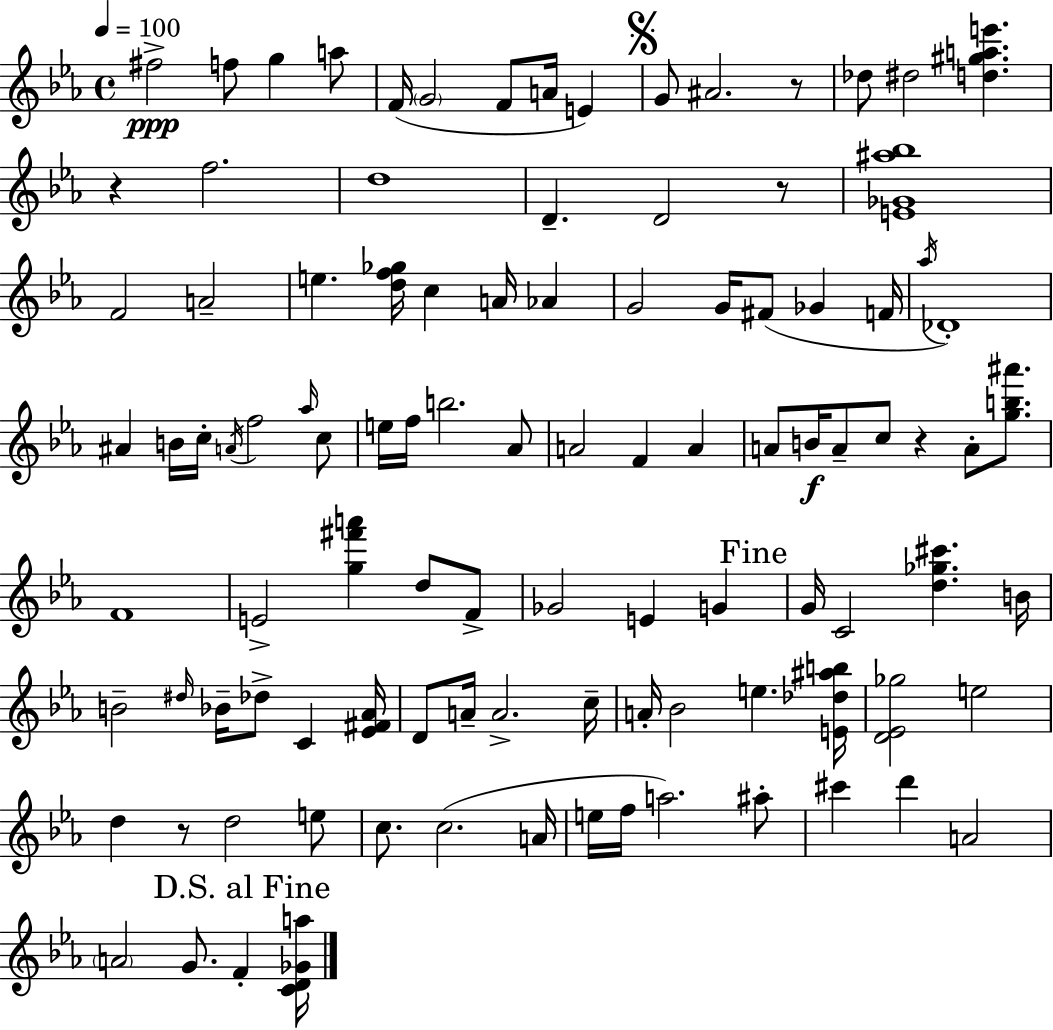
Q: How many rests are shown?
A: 5